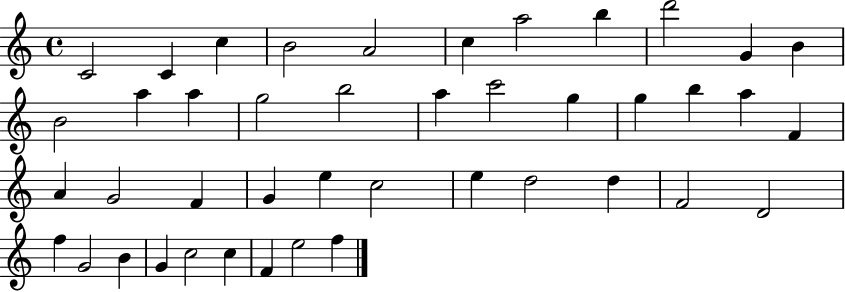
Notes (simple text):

C4/h C4/q C5/q B4/h A4/h C5/q A5/h B5/q D6/h G4/q B4/q B4/h A5/q A5/q G5/h B5/h A5/q C6/h G5/q G5/q B5/q A5/q F4/q A4/q G4/h F4/q G4/q E5/q C5/h E5/q D5/h D5/q F4/h D4/h F5/q G4/h B4/q G4/q C5/h C5/q F4/q E5/h F5/q